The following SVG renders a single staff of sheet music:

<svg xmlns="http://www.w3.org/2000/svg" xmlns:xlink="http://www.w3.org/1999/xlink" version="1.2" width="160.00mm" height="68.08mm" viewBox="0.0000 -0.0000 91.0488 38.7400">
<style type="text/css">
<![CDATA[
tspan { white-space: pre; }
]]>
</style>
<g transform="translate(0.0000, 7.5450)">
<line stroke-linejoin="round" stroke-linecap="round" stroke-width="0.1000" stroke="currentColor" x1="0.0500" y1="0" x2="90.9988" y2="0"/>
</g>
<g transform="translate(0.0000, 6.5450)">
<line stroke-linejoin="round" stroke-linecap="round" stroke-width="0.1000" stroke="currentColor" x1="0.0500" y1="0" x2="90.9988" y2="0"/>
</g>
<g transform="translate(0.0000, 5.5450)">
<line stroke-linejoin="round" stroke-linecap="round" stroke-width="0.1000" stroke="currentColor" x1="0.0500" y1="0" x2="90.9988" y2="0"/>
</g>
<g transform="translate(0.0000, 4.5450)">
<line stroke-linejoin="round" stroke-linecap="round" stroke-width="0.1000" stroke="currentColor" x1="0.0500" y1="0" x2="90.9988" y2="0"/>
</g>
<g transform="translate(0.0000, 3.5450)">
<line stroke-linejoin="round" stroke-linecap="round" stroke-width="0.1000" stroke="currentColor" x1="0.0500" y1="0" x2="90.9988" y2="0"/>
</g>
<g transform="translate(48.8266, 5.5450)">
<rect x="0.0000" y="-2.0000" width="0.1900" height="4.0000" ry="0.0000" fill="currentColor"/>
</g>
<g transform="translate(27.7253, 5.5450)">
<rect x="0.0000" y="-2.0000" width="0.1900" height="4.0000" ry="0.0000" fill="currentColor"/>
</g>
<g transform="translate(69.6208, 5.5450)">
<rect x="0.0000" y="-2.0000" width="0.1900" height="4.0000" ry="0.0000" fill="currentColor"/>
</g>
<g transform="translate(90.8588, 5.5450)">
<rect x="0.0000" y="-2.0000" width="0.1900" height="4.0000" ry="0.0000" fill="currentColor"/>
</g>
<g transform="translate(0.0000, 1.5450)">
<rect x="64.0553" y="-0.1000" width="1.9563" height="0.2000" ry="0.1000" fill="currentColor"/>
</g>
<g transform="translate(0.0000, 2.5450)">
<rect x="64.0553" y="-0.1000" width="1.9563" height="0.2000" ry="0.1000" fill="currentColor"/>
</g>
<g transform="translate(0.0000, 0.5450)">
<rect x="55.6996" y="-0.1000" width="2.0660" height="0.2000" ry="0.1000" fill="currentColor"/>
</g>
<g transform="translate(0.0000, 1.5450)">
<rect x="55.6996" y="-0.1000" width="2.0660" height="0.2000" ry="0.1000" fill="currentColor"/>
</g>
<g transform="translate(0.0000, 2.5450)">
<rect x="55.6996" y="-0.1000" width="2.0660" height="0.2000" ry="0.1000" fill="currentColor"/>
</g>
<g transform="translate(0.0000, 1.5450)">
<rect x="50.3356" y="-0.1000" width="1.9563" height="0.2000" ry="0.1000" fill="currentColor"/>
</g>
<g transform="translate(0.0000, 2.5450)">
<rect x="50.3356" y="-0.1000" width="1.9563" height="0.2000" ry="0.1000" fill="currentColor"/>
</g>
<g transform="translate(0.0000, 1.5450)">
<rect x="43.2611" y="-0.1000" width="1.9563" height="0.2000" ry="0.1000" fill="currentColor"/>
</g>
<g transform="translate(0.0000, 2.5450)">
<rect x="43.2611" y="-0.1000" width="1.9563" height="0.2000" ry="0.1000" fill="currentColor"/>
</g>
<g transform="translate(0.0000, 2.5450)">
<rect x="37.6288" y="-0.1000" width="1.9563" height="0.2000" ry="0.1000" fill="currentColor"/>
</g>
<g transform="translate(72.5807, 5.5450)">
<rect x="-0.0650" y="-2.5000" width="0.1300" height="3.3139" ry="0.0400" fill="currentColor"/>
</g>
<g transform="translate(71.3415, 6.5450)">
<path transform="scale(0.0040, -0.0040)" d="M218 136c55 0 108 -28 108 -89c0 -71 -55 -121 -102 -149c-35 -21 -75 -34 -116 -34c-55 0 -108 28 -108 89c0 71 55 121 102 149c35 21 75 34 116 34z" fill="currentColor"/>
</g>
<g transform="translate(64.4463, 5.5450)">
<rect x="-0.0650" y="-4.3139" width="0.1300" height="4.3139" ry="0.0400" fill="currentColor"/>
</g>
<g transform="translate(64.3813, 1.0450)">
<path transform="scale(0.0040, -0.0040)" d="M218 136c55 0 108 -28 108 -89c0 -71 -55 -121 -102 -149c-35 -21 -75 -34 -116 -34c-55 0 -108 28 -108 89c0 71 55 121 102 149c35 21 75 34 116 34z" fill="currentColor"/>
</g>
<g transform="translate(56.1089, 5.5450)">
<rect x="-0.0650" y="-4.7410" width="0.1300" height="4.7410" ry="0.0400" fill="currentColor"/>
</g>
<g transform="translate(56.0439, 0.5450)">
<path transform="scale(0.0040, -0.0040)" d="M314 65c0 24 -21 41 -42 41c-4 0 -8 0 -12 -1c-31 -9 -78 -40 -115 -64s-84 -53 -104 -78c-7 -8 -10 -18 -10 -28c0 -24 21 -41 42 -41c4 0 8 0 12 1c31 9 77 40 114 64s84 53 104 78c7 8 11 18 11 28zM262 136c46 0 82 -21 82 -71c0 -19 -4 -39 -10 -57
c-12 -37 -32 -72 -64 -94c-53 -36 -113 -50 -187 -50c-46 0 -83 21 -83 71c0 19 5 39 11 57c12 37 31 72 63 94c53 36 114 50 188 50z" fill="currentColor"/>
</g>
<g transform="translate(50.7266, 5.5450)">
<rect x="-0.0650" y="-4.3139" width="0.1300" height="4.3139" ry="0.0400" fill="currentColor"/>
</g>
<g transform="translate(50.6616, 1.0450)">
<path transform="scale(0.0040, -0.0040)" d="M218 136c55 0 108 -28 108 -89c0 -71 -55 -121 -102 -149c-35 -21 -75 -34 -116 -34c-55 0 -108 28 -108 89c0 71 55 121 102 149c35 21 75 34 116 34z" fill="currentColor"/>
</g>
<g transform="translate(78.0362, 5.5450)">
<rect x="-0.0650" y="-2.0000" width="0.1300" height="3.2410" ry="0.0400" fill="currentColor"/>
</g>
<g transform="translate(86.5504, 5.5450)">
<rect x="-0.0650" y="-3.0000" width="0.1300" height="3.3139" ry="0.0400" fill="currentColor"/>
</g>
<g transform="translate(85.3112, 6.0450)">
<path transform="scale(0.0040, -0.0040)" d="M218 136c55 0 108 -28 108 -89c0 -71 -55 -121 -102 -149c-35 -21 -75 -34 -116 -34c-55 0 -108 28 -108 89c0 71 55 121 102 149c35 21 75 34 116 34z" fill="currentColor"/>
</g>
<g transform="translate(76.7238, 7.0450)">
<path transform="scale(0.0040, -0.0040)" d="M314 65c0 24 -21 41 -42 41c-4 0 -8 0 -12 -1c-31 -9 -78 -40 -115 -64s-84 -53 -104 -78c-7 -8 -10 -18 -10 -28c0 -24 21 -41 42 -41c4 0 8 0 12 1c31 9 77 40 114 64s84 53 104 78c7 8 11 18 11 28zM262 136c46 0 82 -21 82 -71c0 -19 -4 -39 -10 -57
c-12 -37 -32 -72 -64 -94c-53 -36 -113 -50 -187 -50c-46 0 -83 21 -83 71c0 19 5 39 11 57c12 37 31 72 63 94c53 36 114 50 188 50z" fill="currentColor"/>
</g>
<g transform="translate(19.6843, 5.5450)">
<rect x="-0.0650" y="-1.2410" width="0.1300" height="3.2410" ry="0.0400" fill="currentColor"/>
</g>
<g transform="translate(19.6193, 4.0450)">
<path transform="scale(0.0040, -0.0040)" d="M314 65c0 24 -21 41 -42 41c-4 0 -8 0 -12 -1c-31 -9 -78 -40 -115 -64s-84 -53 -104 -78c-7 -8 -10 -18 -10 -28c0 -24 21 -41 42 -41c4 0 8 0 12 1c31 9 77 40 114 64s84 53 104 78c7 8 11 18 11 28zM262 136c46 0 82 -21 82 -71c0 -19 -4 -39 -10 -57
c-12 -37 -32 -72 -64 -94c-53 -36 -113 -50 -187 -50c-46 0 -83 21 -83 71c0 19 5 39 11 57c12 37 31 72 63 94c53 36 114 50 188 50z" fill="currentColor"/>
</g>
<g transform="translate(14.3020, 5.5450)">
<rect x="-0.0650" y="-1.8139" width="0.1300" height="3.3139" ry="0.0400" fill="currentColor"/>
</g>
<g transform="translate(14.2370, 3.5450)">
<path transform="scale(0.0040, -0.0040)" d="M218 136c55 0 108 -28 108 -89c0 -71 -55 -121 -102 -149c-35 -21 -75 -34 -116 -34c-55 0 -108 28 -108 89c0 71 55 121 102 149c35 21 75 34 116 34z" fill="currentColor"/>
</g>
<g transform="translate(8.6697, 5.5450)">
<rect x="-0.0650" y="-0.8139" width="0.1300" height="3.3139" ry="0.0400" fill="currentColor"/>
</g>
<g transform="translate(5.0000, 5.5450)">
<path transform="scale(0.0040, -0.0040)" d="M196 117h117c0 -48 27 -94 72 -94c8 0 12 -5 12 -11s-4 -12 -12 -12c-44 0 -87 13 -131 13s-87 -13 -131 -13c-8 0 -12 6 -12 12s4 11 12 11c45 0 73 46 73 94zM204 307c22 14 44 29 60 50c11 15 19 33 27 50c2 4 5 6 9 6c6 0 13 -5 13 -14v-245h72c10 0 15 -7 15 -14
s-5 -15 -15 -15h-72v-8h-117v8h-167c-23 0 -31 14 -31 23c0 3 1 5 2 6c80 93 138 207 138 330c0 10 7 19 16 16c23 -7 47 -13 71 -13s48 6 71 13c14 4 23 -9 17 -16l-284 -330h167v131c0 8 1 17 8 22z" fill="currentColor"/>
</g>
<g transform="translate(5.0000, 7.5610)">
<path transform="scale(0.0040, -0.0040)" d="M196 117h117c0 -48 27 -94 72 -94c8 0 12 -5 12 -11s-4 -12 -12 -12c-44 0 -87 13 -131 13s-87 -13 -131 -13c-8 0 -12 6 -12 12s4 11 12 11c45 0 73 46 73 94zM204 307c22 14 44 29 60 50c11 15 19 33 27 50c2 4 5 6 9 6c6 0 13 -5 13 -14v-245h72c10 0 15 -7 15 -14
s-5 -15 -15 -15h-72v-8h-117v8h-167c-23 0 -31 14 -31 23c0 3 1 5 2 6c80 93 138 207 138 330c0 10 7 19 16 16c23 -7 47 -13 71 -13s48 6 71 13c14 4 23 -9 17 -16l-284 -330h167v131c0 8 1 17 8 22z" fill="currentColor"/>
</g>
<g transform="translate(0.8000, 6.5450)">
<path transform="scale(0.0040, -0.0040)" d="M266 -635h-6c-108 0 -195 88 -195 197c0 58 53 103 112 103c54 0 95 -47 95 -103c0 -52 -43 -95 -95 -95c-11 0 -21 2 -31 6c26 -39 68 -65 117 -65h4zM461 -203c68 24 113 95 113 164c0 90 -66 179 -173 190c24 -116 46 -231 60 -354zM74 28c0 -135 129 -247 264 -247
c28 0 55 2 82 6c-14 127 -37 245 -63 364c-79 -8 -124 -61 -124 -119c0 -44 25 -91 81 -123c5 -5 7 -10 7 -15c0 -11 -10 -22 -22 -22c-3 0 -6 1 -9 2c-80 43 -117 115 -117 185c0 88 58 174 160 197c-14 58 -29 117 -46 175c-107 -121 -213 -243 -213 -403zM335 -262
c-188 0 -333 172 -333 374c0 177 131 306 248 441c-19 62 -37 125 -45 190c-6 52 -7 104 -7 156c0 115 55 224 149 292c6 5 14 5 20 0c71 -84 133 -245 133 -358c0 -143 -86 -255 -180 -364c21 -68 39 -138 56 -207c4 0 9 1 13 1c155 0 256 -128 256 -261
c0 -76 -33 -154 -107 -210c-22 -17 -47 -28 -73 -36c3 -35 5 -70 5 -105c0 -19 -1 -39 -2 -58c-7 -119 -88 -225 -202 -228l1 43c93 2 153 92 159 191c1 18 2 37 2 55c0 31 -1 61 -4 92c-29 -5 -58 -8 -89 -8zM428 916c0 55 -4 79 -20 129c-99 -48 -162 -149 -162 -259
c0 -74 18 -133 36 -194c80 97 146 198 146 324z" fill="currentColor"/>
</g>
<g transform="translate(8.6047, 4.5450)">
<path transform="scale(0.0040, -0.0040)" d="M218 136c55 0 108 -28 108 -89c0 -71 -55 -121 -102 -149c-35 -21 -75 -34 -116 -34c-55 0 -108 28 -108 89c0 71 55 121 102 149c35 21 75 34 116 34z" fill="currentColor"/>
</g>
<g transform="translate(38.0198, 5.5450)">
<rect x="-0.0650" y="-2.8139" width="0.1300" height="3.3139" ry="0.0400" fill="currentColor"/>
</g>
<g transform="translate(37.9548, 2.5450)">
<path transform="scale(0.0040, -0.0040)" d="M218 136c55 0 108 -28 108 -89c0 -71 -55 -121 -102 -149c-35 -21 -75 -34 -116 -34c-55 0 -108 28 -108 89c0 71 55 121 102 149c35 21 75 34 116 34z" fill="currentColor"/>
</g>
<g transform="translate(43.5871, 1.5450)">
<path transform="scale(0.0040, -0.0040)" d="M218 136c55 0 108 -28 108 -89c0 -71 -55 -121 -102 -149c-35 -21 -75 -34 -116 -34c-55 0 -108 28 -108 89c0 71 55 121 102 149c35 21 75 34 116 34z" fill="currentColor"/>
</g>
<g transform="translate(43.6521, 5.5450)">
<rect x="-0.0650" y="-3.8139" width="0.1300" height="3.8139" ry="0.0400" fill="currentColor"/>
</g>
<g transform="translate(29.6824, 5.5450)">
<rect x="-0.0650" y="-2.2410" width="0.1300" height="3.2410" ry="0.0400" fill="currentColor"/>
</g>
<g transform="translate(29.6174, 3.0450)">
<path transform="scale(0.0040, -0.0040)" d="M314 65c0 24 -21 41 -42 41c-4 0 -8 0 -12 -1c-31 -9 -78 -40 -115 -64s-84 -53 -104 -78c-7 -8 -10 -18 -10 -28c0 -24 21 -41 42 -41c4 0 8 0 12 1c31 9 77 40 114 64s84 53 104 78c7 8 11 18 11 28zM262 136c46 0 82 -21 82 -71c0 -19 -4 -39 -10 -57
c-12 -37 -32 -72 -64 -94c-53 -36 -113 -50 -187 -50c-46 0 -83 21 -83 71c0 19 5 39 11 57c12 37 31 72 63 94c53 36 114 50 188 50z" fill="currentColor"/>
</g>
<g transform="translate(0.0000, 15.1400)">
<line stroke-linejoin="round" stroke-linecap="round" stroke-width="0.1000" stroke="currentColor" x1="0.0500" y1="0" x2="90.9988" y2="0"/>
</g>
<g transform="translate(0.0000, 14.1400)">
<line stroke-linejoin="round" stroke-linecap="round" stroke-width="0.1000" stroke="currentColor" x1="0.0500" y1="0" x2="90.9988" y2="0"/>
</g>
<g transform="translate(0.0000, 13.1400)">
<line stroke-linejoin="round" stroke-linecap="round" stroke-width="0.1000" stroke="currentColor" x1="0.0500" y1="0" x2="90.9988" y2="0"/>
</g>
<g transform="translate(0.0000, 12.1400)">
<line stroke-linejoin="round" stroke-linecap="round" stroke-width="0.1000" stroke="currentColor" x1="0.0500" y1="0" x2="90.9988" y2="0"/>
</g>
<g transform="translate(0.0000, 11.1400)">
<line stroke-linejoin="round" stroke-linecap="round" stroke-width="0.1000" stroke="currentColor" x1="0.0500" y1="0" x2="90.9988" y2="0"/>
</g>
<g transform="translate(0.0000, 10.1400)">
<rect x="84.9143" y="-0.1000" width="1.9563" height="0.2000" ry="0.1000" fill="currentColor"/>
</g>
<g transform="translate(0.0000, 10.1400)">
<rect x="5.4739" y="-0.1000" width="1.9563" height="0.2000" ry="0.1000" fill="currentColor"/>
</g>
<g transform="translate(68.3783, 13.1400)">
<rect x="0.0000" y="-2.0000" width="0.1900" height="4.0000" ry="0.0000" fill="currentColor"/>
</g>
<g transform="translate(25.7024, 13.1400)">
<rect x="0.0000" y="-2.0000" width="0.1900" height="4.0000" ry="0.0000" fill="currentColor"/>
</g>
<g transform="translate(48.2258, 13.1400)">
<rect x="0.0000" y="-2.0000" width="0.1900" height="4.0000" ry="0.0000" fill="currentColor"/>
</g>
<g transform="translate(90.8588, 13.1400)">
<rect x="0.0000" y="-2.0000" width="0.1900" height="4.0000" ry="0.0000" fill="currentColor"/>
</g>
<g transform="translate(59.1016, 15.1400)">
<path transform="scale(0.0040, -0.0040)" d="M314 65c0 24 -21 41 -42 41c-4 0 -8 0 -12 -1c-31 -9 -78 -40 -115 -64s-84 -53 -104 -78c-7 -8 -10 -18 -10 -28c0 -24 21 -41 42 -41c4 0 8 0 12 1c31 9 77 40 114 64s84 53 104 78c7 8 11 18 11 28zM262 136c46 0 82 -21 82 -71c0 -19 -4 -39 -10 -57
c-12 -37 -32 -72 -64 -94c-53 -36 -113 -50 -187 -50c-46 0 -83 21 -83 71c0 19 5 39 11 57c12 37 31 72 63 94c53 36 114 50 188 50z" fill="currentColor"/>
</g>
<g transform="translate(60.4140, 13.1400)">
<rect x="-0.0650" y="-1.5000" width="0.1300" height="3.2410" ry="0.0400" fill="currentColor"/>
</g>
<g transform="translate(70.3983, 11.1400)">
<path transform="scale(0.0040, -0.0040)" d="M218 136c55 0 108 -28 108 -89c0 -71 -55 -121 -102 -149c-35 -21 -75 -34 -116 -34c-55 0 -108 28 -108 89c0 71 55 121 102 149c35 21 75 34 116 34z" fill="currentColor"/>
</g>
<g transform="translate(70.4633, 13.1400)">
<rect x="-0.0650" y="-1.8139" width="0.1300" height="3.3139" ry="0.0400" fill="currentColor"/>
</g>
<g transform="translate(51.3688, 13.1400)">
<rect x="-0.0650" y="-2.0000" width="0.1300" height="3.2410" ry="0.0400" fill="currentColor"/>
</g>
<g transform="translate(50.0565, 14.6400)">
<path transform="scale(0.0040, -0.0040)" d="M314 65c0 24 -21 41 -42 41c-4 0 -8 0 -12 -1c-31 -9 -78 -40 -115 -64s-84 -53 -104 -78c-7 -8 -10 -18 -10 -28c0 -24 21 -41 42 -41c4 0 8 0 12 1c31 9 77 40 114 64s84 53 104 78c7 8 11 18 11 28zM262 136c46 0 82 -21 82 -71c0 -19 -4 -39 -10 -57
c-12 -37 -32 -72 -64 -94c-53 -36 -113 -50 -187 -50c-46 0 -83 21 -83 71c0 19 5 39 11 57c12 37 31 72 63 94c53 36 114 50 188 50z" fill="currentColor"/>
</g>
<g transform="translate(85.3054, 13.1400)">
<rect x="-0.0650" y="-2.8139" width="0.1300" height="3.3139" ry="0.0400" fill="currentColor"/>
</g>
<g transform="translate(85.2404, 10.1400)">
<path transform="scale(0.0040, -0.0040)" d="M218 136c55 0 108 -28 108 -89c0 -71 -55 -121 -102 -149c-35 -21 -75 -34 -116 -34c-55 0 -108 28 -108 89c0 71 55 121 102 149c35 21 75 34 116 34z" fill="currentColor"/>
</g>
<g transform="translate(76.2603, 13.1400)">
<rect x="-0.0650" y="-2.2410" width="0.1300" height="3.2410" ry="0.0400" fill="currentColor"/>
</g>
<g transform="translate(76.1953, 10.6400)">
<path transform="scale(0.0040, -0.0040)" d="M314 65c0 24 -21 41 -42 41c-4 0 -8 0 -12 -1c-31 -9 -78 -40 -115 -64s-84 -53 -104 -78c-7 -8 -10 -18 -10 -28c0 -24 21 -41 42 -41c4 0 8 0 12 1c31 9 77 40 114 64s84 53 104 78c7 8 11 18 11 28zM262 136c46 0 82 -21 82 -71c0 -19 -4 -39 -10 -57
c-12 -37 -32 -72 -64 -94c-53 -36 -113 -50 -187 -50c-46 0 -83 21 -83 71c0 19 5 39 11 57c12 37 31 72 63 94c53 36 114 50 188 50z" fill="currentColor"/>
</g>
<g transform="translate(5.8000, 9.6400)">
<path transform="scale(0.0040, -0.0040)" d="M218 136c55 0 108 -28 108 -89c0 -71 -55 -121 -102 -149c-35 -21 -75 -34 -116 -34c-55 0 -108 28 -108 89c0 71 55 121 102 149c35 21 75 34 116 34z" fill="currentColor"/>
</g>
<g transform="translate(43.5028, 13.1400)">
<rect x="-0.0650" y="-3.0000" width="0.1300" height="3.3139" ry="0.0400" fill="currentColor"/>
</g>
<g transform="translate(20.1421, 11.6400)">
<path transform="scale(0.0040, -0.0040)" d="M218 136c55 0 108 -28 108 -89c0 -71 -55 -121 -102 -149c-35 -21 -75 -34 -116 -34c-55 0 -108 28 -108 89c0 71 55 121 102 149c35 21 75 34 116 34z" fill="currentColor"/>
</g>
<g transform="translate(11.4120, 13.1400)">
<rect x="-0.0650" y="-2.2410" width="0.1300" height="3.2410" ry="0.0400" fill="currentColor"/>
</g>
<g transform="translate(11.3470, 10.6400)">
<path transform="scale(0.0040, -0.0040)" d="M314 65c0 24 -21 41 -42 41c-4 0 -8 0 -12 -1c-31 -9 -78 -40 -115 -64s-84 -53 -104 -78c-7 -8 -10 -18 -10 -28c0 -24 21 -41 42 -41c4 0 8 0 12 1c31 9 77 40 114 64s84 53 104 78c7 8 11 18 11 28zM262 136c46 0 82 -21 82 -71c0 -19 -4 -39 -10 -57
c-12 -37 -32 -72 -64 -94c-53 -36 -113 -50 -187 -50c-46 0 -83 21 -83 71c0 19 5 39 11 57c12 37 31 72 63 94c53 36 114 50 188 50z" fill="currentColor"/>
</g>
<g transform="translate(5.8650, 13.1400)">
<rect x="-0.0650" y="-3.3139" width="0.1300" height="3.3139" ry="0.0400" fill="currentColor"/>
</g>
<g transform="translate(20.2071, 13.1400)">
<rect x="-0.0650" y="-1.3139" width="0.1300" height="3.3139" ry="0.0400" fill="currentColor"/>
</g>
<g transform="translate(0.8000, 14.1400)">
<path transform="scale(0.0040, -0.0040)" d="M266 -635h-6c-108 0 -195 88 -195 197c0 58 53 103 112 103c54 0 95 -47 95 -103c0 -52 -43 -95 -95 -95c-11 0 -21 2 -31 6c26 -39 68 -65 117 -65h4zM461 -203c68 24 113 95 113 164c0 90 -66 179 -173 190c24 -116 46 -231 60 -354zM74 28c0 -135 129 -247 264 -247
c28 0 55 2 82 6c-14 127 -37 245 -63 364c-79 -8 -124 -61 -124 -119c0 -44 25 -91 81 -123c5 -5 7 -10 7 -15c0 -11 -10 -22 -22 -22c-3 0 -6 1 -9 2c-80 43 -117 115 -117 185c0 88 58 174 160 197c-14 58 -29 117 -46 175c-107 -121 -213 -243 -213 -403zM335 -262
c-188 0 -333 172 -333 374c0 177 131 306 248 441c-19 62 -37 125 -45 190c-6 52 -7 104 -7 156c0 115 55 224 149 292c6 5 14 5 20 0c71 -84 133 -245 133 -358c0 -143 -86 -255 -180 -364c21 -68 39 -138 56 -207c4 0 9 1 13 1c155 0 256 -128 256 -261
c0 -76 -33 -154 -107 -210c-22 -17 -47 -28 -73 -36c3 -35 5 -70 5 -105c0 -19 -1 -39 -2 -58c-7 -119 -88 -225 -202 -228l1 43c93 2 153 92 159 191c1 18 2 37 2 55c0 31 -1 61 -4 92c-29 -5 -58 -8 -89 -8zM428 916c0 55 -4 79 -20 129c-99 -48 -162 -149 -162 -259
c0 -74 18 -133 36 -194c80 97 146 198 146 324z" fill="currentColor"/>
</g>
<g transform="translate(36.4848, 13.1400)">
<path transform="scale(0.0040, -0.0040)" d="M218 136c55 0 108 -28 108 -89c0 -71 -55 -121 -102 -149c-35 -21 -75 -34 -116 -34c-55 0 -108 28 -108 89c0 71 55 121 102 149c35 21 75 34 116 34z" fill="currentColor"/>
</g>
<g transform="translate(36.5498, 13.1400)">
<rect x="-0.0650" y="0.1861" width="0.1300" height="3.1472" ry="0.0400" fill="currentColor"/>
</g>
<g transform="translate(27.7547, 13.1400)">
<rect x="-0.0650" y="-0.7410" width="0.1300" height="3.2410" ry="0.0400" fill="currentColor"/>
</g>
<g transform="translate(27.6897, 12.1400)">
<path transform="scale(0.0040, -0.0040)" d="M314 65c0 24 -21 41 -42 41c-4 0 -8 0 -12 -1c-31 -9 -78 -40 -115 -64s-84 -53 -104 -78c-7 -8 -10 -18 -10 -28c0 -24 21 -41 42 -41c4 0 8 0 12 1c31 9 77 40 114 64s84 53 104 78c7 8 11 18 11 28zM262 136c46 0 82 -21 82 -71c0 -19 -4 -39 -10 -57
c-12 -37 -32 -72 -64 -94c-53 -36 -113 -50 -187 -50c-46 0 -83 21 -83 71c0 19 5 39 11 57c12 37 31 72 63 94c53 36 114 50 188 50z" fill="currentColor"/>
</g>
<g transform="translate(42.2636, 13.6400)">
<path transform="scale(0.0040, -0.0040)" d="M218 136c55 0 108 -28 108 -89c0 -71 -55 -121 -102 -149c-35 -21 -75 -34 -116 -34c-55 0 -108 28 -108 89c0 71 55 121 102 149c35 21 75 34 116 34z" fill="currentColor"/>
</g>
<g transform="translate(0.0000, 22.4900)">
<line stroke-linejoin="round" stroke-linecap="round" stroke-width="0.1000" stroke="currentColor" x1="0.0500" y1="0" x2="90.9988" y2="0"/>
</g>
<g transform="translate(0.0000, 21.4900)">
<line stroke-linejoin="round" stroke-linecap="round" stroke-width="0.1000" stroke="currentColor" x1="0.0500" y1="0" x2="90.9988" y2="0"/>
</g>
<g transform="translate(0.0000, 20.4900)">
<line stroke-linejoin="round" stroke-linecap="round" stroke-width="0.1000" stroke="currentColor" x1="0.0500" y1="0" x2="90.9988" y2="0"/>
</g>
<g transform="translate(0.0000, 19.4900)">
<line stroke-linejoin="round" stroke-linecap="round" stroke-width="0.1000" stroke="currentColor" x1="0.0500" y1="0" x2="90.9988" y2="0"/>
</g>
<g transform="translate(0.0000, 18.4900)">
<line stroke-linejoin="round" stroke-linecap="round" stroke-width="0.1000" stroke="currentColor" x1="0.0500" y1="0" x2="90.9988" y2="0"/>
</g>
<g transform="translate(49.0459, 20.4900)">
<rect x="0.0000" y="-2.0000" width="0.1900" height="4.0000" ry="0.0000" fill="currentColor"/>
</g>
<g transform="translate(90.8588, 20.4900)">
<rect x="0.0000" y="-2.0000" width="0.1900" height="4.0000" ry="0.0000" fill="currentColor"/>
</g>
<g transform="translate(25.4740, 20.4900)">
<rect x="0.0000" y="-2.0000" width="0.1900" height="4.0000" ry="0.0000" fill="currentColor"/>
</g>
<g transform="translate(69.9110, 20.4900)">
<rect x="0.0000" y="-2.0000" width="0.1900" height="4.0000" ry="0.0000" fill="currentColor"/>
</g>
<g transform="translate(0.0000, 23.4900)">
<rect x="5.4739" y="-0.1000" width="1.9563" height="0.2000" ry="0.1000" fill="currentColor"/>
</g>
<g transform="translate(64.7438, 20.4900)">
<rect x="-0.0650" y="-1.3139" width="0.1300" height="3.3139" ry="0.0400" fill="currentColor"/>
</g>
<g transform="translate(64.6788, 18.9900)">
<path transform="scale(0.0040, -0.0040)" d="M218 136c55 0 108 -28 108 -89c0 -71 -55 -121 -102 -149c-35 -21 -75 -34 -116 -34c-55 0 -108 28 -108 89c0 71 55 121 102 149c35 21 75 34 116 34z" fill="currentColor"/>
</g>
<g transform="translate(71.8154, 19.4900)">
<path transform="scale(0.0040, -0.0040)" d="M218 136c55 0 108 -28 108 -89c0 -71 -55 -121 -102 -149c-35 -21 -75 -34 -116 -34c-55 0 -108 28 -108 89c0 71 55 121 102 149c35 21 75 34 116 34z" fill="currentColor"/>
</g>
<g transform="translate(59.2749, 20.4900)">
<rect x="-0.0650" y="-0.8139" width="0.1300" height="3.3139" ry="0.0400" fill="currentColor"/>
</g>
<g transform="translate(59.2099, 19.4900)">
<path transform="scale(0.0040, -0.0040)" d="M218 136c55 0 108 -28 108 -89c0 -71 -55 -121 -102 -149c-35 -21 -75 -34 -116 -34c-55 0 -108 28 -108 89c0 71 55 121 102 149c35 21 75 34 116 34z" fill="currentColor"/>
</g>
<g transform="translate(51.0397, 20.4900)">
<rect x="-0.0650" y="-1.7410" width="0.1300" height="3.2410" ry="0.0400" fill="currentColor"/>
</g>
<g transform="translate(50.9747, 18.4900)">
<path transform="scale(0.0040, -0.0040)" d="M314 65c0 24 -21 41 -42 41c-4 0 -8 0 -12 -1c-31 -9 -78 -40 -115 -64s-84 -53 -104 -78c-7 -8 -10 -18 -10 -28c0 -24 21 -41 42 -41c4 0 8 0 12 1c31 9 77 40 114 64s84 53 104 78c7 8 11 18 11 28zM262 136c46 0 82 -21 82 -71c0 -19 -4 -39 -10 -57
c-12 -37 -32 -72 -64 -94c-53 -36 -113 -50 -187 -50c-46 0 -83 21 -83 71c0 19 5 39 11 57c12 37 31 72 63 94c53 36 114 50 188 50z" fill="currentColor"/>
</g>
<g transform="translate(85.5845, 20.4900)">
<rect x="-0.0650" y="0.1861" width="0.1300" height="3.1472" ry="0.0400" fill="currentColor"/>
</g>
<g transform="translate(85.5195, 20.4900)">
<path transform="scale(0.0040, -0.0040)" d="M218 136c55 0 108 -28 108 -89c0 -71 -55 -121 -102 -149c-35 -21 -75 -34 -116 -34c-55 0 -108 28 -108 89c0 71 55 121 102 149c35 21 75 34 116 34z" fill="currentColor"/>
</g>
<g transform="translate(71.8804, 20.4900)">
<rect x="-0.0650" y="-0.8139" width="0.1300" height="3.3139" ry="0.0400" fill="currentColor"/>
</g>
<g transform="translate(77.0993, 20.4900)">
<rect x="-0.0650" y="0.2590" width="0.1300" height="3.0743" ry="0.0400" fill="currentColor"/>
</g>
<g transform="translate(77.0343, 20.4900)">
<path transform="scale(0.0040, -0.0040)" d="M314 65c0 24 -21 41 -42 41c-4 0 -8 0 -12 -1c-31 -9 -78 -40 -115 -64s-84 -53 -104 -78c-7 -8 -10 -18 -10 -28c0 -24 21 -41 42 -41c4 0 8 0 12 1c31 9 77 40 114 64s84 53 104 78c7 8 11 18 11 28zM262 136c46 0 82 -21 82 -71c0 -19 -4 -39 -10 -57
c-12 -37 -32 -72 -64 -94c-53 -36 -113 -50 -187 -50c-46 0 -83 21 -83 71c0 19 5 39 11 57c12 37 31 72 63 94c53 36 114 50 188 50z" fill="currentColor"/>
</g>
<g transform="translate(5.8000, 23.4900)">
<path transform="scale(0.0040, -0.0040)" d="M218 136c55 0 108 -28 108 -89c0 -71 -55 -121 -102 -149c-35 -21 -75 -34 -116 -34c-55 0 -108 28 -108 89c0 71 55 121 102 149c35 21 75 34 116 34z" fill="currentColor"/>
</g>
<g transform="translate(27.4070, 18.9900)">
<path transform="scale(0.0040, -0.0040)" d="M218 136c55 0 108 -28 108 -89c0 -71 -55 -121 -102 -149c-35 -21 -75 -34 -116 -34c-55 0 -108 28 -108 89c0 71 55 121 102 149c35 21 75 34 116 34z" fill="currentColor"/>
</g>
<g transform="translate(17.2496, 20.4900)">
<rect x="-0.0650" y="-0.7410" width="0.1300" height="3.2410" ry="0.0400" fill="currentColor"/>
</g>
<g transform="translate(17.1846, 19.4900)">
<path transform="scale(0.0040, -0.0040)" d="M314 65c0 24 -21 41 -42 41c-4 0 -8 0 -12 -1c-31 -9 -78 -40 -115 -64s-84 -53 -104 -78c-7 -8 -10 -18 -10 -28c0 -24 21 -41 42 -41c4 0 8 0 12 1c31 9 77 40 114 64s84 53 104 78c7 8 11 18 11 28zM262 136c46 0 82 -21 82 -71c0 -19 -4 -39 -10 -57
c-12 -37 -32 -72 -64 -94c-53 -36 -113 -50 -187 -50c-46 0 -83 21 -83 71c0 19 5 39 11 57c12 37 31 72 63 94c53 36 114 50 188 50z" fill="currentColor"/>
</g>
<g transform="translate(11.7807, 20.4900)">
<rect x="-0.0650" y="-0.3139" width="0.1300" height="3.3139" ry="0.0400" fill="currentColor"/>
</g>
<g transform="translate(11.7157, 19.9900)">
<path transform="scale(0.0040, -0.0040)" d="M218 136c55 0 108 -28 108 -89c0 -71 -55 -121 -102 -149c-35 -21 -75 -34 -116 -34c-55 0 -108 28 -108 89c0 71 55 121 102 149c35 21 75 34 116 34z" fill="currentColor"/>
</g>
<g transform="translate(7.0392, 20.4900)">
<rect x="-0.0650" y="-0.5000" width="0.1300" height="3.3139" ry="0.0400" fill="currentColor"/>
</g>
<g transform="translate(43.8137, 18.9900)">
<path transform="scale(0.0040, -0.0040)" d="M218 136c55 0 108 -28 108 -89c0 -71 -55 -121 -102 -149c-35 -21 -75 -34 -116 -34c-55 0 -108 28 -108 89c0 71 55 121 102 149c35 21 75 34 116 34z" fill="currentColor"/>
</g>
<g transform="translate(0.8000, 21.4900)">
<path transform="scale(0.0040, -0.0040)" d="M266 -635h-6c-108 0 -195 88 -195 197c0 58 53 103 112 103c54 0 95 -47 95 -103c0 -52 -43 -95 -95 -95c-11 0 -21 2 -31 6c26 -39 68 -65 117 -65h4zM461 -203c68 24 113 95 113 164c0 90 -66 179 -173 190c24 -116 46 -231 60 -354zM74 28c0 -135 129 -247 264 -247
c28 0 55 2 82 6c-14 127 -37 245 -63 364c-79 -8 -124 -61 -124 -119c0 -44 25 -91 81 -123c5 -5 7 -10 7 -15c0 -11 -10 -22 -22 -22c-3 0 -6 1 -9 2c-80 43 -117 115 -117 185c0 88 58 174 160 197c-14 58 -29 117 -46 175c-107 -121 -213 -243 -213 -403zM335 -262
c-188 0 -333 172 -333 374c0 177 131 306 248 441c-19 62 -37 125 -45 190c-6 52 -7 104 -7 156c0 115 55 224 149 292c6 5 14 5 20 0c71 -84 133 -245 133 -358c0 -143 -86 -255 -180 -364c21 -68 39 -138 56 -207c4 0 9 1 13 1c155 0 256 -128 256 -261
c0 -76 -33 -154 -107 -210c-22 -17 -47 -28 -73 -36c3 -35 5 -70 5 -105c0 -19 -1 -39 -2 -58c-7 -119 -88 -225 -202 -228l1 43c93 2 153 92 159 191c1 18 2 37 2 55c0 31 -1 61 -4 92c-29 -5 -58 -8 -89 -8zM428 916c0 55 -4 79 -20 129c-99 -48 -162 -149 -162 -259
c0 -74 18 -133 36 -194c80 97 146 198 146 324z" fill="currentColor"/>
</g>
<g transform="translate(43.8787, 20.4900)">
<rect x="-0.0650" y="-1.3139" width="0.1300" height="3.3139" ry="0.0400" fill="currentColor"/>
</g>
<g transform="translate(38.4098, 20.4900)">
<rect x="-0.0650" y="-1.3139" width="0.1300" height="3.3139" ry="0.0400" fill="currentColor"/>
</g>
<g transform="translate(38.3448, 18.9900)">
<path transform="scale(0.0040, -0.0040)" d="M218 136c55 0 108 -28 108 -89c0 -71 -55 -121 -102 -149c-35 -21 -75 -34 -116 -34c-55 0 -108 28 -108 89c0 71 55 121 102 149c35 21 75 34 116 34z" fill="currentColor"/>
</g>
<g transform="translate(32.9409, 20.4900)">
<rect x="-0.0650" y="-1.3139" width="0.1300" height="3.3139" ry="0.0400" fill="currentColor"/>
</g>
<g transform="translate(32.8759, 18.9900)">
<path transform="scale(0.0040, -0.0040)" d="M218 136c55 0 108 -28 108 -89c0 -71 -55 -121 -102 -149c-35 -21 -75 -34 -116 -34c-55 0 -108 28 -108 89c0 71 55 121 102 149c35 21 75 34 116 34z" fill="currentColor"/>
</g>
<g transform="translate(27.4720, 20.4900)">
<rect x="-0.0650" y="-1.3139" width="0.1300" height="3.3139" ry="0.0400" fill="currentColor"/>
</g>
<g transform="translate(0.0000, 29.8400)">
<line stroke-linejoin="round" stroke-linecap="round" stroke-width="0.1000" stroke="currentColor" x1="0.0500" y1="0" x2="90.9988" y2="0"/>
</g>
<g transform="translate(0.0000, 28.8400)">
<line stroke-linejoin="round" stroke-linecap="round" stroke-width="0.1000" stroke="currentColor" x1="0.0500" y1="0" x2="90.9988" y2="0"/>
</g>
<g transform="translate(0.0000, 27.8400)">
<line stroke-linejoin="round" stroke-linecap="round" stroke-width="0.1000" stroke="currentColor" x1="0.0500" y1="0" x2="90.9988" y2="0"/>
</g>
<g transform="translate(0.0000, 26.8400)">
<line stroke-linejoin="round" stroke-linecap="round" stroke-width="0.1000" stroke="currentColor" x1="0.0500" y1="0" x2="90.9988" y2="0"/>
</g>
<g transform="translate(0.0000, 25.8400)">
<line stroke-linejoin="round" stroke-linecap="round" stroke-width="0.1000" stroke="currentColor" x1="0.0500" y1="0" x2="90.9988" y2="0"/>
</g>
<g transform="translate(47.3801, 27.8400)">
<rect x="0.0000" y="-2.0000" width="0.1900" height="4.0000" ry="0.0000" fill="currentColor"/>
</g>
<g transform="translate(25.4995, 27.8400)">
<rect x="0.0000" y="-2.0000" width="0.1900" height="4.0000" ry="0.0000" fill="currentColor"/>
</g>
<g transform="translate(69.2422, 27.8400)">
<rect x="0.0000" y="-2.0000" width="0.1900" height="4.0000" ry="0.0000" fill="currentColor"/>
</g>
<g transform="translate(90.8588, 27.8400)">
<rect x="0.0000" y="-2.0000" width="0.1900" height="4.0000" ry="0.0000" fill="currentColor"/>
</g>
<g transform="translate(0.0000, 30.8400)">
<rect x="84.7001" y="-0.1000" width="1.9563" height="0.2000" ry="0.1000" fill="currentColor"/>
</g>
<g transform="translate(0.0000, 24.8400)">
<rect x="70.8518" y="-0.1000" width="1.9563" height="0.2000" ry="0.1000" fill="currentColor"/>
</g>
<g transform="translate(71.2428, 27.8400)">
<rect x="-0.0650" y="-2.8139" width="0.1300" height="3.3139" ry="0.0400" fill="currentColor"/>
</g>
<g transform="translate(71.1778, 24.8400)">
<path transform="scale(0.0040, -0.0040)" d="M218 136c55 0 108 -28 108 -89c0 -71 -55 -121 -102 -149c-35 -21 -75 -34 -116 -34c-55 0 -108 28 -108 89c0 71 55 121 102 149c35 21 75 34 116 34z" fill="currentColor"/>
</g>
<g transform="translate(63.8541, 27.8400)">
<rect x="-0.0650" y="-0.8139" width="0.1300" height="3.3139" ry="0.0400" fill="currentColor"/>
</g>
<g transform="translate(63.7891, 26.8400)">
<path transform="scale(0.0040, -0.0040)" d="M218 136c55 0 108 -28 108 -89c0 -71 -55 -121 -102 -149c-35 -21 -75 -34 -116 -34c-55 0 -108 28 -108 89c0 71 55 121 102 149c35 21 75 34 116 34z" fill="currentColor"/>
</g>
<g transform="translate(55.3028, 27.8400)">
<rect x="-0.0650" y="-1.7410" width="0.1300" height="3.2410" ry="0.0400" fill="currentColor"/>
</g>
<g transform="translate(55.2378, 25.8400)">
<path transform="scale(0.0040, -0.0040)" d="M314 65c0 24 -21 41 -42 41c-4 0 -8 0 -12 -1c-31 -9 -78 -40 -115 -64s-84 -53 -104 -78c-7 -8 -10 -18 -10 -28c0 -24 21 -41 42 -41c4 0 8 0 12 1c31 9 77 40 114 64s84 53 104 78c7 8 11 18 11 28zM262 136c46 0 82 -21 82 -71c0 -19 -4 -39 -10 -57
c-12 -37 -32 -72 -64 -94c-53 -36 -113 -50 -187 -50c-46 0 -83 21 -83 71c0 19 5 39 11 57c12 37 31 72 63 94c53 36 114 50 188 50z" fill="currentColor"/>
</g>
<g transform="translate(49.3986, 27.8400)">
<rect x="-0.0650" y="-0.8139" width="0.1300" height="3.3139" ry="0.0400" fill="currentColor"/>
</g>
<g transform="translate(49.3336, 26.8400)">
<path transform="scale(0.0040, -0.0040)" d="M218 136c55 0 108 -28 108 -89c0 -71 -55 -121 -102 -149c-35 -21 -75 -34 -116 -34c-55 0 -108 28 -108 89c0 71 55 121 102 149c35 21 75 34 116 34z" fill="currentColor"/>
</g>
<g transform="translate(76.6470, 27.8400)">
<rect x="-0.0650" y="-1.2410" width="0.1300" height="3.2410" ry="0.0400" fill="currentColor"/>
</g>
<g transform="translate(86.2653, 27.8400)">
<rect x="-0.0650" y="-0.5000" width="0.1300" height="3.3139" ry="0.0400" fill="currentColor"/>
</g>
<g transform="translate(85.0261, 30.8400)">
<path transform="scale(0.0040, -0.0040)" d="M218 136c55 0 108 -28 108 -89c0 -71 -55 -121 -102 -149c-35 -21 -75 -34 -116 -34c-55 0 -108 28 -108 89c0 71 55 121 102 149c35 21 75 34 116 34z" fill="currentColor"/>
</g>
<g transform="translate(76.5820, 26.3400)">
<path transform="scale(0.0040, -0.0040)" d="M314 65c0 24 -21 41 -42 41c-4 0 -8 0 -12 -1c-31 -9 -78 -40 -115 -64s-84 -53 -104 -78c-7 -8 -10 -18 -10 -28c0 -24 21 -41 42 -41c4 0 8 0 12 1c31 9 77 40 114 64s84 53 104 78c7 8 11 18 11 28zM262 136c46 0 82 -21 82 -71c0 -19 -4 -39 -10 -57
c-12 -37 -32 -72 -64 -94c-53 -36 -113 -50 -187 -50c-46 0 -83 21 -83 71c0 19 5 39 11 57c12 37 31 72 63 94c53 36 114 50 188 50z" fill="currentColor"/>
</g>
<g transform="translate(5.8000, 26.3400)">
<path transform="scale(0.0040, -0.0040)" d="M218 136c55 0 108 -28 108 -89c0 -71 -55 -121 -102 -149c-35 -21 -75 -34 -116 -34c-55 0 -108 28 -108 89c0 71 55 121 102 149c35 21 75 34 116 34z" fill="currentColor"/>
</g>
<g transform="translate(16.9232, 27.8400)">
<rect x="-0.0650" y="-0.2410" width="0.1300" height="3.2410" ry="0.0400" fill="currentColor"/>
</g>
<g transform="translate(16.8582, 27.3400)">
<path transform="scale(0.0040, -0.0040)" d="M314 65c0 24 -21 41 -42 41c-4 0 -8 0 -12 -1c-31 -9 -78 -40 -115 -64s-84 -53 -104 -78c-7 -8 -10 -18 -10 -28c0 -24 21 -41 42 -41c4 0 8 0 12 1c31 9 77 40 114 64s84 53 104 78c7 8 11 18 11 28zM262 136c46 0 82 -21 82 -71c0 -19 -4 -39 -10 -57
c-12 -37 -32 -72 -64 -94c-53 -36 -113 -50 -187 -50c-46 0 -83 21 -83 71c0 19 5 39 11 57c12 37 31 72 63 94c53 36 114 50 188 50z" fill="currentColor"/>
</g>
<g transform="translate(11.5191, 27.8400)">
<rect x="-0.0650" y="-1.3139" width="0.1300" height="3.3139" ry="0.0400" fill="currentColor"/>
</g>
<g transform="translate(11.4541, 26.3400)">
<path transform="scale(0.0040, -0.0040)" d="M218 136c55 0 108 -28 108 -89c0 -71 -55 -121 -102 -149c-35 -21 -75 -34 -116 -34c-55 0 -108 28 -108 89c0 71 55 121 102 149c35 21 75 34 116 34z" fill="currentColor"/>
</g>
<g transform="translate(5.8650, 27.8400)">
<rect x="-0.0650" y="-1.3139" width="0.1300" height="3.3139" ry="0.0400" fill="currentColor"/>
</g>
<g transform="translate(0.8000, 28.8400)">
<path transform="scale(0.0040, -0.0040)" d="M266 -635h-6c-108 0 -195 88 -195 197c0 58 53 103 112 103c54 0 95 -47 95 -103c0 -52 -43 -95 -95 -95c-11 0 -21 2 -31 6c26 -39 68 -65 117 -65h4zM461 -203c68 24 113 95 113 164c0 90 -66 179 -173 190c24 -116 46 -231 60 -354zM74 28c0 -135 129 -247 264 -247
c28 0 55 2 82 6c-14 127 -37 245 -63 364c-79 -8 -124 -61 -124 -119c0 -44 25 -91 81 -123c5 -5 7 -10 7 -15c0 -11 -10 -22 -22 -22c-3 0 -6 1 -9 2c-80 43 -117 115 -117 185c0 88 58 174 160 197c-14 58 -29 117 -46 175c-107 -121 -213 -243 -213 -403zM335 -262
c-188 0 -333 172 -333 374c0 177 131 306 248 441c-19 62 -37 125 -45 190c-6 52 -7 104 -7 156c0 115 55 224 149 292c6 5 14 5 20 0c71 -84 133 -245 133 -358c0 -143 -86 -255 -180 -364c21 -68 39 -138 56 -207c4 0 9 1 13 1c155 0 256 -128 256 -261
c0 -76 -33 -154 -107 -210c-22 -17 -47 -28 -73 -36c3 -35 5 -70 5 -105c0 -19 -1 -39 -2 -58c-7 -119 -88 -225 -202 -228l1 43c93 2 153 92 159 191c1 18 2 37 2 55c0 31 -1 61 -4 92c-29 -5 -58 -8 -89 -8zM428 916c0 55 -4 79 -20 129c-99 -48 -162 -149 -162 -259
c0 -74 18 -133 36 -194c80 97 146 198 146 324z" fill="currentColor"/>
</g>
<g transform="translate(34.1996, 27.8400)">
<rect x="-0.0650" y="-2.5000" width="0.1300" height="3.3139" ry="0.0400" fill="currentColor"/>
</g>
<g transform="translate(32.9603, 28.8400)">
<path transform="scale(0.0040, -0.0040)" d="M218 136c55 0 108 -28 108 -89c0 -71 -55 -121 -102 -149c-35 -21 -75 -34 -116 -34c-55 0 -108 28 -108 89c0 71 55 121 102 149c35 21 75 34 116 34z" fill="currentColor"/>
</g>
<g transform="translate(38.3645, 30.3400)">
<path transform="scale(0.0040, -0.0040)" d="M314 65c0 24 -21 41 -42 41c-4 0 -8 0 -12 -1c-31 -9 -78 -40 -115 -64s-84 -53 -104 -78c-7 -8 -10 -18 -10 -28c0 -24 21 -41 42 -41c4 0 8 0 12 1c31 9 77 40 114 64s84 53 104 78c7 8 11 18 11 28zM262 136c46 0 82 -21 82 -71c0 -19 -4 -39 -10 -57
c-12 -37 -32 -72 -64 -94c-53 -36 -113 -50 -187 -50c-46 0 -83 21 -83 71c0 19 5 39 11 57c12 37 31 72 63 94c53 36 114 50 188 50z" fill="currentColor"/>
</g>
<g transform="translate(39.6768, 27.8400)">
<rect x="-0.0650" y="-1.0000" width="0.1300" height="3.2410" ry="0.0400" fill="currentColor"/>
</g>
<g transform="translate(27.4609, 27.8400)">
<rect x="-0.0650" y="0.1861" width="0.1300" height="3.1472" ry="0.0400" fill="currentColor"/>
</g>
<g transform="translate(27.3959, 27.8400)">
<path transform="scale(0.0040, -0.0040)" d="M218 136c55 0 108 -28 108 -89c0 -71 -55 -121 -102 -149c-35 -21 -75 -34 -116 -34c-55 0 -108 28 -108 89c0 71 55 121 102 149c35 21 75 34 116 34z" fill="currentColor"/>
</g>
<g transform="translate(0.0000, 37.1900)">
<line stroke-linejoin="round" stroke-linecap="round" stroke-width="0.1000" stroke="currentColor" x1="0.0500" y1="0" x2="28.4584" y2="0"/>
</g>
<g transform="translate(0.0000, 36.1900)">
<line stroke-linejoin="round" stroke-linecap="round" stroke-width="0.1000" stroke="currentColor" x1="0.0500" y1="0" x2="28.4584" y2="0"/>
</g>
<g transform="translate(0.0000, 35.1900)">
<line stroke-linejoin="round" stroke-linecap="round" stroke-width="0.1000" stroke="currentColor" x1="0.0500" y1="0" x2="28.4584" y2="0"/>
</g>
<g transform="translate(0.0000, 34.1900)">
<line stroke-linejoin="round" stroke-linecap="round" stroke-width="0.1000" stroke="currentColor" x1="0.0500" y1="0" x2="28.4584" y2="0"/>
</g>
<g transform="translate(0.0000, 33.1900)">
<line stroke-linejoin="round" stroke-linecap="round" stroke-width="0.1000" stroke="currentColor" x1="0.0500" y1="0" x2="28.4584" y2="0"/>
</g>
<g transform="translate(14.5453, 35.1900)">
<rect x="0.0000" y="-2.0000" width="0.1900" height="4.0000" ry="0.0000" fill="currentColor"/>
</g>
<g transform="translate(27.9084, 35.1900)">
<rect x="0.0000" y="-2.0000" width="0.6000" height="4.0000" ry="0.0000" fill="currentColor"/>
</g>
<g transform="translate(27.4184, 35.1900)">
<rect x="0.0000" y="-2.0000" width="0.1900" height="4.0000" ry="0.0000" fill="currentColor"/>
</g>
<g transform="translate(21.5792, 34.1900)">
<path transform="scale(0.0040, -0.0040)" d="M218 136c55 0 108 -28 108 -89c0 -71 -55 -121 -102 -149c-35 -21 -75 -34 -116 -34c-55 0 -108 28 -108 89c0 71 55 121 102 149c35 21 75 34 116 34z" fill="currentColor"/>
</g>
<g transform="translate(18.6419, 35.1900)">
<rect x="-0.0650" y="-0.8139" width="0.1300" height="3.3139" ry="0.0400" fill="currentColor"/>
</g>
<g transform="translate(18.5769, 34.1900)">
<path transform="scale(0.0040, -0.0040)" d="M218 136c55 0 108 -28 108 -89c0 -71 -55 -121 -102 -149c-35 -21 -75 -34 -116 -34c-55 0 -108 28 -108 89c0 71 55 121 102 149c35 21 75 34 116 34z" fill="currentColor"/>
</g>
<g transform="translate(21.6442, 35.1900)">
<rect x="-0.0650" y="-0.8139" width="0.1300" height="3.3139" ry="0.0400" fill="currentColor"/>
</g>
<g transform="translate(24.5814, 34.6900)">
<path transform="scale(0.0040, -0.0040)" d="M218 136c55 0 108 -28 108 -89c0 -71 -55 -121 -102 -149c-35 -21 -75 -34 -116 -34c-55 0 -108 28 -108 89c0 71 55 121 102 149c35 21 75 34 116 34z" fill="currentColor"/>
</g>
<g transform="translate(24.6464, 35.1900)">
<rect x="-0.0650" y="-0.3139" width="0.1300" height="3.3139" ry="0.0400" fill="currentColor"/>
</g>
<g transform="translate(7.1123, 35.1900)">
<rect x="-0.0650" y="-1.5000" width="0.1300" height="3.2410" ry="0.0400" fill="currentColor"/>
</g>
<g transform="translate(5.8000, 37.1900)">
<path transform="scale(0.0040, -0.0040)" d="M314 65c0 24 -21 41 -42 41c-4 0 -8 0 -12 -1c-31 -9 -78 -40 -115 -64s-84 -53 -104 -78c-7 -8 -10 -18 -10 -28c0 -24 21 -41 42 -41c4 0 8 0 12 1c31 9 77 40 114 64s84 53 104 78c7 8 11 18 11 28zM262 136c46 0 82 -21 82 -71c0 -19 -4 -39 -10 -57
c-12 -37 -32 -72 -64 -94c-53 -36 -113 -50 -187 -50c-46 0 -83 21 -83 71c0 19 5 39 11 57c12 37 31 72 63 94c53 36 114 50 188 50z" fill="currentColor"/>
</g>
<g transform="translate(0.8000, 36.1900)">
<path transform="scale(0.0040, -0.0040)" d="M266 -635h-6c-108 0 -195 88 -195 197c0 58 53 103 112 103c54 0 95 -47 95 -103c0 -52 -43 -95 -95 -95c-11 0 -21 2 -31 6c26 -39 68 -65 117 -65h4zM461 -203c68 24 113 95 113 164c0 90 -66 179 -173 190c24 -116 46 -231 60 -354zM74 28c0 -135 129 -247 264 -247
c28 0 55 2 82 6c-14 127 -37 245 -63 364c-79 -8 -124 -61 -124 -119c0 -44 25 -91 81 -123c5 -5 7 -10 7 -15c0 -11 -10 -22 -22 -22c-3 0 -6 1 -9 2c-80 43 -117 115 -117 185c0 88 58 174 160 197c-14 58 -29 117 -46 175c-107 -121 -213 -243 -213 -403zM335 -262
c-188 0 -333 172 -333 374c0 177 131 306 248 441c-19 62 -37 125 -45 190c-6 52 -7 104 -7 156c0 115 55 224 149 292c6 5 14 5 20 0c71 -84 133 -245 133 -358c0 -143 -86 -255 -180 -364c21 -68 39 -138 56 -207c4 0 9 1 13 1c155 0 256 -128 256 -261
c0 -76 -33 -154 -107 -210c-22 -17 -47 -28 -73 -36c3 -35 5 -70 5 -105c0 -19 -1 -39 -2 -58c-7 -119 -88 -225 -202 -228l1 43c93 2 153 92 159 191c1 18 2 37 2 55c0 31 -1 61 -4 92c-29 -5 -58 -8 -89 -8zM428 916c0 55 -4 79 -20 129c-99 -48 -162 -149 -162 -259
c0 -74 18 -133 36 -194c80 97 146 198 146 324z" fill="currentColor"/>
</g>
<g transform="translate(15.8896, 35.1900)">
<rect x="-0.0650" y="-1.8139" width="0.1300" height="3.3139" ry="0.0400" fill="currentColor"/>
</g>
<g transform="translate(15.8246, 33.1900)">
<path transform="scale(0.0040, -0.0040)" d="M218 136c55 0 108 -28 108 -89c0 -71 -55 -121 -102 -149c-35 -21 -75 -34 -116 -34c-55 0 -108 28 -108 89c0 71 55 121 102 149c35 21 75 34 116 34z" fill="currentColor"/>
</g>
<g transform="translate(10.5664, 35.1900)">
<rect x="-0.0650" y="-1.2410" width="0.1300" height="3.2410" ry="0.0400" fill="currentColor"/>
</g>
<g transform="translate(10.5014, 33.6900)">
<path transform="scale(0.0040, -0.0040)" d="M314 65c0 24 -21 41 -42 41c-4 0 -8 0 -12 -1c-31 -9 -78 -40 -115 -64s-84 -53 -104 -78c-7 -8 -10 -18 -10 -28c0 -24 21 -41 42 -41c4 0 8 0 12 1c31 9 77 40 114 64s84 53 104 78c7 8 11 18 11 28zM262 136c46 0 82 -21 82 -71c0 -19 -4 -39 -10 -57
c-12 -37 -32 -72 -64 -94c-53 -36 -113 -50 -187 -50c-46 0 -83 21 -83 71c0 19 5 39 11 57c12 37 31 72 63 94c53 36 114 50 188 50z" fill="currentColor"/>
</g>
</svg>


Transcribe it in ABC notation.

X:1
T:
M:4/4
L:1/8
K:C
d2 f2 e4 | g4 a2 c'2 | d'2 e'4 d'2 | G2 F4 A2 |
b2 g4 e2 | d4 B2 A2 | F4 E4 | f2 g4 a2 |
C2 c2 d4 | e2 e2 e2 e2 | f4 d2 e2 | d2 B4 B2 |
e2 e2 c4 | B2 G2 D4 | d2 f4 d2 | a2 e4 C2 |
E4 e4 | f2 d2 d2 c2 |]